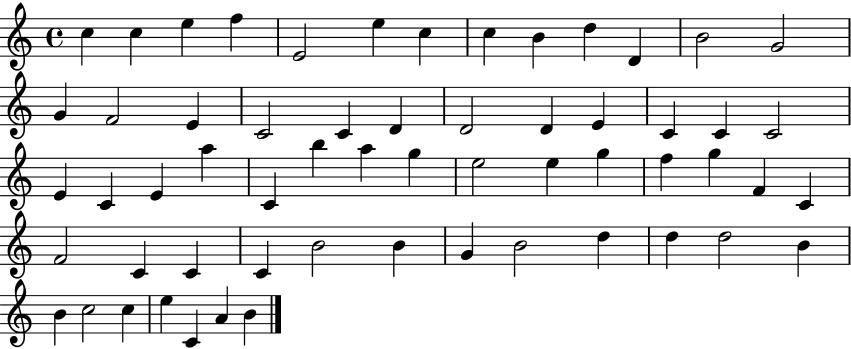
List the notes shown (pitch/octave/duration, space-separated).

C5/q C5/q E5/q F5/q E4/h E5/q C5/q C5/q B4/q D5/q D4/q B4/h G4/h G4/q F4/h E4/q C4/h C4/q D4/q D4/h D4/q E4/q C4/q C4/q C4/h E4/q C4/q E4/q A5/q C4/q B5/q A5/q G5/q E5/h E5/q G5/q F5/q G5/q F4/q C4/q F4/h C4/q C4/q C4/q B4/h B4/q G4/q B4/h D5/q D5/q D5/h B4/q B4/q C5/h C5/q E5/q C4/q A4/q B4/q